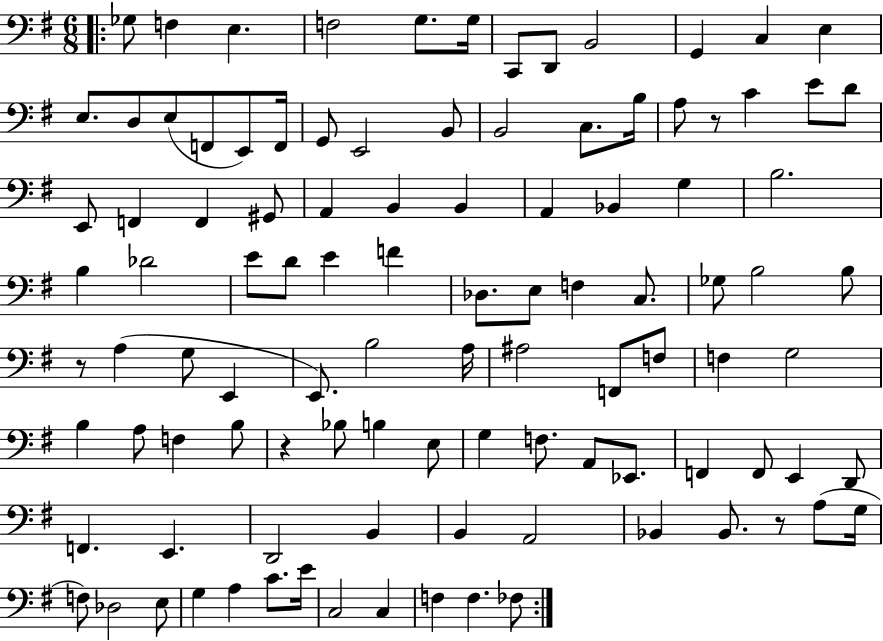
Gb3/e F3/q E3/q. F3/h G3/e. G3/s C2/e D2/e B2/h G2/q C3/q E3/q E3/e. D3/e E3/e F2/e E2/e F2/s G2/e E2/h B2/e B2/h C3/e. B3/s A3/e R/e C4/q E4/e D4/e E2/e F2/q F2/q G#2/e A2/q B2/q B2/q A2/q Bb2/q G3/q B3/h. B3/q Db4/h E4/e D4/e E4/q F4/q Db3/e. E3/e F3/q C3/e. Gb3/e B3/h B3/e R/e A3/q G3/e E2/q E2/e. B3/h A3/s A#3/h F2/e F3/e F3/q G3/h B3/q A3/e F3/q B3/e R/q Bb3/e B3/q E3/e G3/q F3/e. A2/e Eb2/e. F2/q F2/e E2/q D2/e F2/q. E2/q. D2/h B2/q B2/q A2/h Bb2/q Bb2/e. R/e A3/e G3/s F3/e Db3/h E3/e G3/q A3/q C4/e. E4/s C3/h C3/q F3/q F3/q. Fb3/e